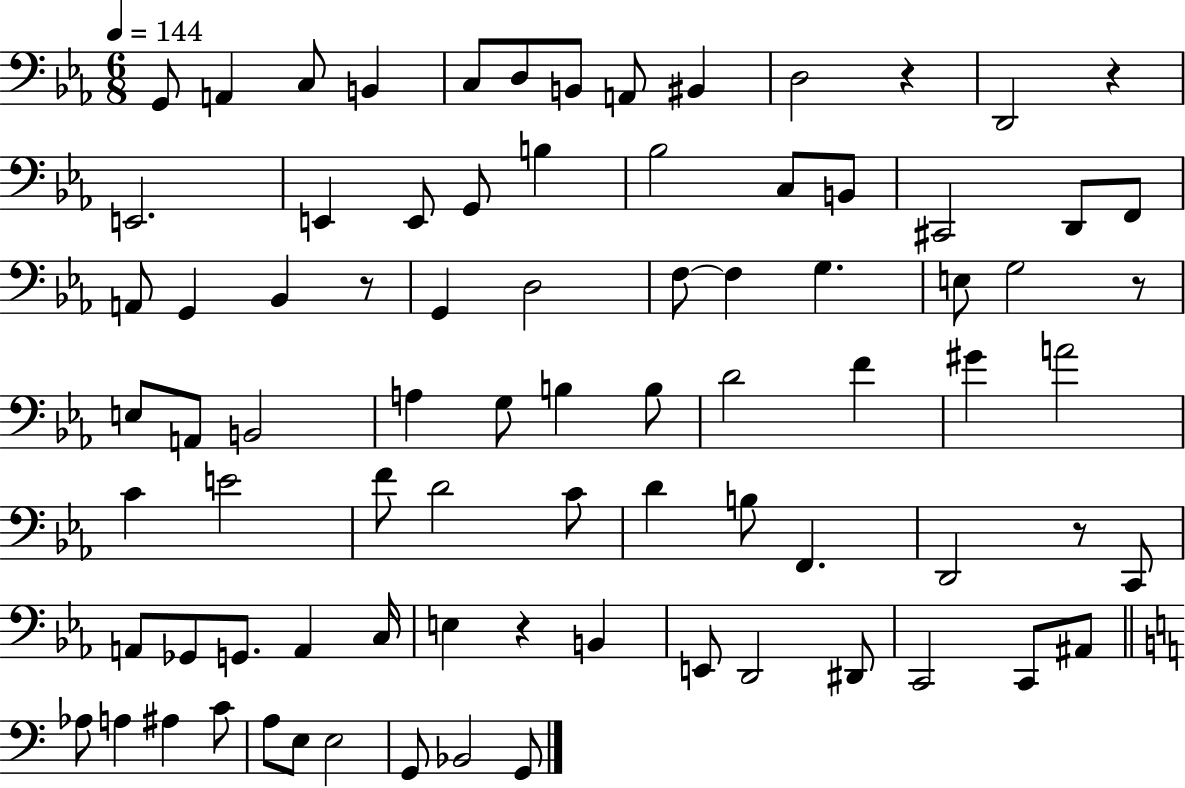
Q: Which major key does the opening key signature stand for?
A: Eb major